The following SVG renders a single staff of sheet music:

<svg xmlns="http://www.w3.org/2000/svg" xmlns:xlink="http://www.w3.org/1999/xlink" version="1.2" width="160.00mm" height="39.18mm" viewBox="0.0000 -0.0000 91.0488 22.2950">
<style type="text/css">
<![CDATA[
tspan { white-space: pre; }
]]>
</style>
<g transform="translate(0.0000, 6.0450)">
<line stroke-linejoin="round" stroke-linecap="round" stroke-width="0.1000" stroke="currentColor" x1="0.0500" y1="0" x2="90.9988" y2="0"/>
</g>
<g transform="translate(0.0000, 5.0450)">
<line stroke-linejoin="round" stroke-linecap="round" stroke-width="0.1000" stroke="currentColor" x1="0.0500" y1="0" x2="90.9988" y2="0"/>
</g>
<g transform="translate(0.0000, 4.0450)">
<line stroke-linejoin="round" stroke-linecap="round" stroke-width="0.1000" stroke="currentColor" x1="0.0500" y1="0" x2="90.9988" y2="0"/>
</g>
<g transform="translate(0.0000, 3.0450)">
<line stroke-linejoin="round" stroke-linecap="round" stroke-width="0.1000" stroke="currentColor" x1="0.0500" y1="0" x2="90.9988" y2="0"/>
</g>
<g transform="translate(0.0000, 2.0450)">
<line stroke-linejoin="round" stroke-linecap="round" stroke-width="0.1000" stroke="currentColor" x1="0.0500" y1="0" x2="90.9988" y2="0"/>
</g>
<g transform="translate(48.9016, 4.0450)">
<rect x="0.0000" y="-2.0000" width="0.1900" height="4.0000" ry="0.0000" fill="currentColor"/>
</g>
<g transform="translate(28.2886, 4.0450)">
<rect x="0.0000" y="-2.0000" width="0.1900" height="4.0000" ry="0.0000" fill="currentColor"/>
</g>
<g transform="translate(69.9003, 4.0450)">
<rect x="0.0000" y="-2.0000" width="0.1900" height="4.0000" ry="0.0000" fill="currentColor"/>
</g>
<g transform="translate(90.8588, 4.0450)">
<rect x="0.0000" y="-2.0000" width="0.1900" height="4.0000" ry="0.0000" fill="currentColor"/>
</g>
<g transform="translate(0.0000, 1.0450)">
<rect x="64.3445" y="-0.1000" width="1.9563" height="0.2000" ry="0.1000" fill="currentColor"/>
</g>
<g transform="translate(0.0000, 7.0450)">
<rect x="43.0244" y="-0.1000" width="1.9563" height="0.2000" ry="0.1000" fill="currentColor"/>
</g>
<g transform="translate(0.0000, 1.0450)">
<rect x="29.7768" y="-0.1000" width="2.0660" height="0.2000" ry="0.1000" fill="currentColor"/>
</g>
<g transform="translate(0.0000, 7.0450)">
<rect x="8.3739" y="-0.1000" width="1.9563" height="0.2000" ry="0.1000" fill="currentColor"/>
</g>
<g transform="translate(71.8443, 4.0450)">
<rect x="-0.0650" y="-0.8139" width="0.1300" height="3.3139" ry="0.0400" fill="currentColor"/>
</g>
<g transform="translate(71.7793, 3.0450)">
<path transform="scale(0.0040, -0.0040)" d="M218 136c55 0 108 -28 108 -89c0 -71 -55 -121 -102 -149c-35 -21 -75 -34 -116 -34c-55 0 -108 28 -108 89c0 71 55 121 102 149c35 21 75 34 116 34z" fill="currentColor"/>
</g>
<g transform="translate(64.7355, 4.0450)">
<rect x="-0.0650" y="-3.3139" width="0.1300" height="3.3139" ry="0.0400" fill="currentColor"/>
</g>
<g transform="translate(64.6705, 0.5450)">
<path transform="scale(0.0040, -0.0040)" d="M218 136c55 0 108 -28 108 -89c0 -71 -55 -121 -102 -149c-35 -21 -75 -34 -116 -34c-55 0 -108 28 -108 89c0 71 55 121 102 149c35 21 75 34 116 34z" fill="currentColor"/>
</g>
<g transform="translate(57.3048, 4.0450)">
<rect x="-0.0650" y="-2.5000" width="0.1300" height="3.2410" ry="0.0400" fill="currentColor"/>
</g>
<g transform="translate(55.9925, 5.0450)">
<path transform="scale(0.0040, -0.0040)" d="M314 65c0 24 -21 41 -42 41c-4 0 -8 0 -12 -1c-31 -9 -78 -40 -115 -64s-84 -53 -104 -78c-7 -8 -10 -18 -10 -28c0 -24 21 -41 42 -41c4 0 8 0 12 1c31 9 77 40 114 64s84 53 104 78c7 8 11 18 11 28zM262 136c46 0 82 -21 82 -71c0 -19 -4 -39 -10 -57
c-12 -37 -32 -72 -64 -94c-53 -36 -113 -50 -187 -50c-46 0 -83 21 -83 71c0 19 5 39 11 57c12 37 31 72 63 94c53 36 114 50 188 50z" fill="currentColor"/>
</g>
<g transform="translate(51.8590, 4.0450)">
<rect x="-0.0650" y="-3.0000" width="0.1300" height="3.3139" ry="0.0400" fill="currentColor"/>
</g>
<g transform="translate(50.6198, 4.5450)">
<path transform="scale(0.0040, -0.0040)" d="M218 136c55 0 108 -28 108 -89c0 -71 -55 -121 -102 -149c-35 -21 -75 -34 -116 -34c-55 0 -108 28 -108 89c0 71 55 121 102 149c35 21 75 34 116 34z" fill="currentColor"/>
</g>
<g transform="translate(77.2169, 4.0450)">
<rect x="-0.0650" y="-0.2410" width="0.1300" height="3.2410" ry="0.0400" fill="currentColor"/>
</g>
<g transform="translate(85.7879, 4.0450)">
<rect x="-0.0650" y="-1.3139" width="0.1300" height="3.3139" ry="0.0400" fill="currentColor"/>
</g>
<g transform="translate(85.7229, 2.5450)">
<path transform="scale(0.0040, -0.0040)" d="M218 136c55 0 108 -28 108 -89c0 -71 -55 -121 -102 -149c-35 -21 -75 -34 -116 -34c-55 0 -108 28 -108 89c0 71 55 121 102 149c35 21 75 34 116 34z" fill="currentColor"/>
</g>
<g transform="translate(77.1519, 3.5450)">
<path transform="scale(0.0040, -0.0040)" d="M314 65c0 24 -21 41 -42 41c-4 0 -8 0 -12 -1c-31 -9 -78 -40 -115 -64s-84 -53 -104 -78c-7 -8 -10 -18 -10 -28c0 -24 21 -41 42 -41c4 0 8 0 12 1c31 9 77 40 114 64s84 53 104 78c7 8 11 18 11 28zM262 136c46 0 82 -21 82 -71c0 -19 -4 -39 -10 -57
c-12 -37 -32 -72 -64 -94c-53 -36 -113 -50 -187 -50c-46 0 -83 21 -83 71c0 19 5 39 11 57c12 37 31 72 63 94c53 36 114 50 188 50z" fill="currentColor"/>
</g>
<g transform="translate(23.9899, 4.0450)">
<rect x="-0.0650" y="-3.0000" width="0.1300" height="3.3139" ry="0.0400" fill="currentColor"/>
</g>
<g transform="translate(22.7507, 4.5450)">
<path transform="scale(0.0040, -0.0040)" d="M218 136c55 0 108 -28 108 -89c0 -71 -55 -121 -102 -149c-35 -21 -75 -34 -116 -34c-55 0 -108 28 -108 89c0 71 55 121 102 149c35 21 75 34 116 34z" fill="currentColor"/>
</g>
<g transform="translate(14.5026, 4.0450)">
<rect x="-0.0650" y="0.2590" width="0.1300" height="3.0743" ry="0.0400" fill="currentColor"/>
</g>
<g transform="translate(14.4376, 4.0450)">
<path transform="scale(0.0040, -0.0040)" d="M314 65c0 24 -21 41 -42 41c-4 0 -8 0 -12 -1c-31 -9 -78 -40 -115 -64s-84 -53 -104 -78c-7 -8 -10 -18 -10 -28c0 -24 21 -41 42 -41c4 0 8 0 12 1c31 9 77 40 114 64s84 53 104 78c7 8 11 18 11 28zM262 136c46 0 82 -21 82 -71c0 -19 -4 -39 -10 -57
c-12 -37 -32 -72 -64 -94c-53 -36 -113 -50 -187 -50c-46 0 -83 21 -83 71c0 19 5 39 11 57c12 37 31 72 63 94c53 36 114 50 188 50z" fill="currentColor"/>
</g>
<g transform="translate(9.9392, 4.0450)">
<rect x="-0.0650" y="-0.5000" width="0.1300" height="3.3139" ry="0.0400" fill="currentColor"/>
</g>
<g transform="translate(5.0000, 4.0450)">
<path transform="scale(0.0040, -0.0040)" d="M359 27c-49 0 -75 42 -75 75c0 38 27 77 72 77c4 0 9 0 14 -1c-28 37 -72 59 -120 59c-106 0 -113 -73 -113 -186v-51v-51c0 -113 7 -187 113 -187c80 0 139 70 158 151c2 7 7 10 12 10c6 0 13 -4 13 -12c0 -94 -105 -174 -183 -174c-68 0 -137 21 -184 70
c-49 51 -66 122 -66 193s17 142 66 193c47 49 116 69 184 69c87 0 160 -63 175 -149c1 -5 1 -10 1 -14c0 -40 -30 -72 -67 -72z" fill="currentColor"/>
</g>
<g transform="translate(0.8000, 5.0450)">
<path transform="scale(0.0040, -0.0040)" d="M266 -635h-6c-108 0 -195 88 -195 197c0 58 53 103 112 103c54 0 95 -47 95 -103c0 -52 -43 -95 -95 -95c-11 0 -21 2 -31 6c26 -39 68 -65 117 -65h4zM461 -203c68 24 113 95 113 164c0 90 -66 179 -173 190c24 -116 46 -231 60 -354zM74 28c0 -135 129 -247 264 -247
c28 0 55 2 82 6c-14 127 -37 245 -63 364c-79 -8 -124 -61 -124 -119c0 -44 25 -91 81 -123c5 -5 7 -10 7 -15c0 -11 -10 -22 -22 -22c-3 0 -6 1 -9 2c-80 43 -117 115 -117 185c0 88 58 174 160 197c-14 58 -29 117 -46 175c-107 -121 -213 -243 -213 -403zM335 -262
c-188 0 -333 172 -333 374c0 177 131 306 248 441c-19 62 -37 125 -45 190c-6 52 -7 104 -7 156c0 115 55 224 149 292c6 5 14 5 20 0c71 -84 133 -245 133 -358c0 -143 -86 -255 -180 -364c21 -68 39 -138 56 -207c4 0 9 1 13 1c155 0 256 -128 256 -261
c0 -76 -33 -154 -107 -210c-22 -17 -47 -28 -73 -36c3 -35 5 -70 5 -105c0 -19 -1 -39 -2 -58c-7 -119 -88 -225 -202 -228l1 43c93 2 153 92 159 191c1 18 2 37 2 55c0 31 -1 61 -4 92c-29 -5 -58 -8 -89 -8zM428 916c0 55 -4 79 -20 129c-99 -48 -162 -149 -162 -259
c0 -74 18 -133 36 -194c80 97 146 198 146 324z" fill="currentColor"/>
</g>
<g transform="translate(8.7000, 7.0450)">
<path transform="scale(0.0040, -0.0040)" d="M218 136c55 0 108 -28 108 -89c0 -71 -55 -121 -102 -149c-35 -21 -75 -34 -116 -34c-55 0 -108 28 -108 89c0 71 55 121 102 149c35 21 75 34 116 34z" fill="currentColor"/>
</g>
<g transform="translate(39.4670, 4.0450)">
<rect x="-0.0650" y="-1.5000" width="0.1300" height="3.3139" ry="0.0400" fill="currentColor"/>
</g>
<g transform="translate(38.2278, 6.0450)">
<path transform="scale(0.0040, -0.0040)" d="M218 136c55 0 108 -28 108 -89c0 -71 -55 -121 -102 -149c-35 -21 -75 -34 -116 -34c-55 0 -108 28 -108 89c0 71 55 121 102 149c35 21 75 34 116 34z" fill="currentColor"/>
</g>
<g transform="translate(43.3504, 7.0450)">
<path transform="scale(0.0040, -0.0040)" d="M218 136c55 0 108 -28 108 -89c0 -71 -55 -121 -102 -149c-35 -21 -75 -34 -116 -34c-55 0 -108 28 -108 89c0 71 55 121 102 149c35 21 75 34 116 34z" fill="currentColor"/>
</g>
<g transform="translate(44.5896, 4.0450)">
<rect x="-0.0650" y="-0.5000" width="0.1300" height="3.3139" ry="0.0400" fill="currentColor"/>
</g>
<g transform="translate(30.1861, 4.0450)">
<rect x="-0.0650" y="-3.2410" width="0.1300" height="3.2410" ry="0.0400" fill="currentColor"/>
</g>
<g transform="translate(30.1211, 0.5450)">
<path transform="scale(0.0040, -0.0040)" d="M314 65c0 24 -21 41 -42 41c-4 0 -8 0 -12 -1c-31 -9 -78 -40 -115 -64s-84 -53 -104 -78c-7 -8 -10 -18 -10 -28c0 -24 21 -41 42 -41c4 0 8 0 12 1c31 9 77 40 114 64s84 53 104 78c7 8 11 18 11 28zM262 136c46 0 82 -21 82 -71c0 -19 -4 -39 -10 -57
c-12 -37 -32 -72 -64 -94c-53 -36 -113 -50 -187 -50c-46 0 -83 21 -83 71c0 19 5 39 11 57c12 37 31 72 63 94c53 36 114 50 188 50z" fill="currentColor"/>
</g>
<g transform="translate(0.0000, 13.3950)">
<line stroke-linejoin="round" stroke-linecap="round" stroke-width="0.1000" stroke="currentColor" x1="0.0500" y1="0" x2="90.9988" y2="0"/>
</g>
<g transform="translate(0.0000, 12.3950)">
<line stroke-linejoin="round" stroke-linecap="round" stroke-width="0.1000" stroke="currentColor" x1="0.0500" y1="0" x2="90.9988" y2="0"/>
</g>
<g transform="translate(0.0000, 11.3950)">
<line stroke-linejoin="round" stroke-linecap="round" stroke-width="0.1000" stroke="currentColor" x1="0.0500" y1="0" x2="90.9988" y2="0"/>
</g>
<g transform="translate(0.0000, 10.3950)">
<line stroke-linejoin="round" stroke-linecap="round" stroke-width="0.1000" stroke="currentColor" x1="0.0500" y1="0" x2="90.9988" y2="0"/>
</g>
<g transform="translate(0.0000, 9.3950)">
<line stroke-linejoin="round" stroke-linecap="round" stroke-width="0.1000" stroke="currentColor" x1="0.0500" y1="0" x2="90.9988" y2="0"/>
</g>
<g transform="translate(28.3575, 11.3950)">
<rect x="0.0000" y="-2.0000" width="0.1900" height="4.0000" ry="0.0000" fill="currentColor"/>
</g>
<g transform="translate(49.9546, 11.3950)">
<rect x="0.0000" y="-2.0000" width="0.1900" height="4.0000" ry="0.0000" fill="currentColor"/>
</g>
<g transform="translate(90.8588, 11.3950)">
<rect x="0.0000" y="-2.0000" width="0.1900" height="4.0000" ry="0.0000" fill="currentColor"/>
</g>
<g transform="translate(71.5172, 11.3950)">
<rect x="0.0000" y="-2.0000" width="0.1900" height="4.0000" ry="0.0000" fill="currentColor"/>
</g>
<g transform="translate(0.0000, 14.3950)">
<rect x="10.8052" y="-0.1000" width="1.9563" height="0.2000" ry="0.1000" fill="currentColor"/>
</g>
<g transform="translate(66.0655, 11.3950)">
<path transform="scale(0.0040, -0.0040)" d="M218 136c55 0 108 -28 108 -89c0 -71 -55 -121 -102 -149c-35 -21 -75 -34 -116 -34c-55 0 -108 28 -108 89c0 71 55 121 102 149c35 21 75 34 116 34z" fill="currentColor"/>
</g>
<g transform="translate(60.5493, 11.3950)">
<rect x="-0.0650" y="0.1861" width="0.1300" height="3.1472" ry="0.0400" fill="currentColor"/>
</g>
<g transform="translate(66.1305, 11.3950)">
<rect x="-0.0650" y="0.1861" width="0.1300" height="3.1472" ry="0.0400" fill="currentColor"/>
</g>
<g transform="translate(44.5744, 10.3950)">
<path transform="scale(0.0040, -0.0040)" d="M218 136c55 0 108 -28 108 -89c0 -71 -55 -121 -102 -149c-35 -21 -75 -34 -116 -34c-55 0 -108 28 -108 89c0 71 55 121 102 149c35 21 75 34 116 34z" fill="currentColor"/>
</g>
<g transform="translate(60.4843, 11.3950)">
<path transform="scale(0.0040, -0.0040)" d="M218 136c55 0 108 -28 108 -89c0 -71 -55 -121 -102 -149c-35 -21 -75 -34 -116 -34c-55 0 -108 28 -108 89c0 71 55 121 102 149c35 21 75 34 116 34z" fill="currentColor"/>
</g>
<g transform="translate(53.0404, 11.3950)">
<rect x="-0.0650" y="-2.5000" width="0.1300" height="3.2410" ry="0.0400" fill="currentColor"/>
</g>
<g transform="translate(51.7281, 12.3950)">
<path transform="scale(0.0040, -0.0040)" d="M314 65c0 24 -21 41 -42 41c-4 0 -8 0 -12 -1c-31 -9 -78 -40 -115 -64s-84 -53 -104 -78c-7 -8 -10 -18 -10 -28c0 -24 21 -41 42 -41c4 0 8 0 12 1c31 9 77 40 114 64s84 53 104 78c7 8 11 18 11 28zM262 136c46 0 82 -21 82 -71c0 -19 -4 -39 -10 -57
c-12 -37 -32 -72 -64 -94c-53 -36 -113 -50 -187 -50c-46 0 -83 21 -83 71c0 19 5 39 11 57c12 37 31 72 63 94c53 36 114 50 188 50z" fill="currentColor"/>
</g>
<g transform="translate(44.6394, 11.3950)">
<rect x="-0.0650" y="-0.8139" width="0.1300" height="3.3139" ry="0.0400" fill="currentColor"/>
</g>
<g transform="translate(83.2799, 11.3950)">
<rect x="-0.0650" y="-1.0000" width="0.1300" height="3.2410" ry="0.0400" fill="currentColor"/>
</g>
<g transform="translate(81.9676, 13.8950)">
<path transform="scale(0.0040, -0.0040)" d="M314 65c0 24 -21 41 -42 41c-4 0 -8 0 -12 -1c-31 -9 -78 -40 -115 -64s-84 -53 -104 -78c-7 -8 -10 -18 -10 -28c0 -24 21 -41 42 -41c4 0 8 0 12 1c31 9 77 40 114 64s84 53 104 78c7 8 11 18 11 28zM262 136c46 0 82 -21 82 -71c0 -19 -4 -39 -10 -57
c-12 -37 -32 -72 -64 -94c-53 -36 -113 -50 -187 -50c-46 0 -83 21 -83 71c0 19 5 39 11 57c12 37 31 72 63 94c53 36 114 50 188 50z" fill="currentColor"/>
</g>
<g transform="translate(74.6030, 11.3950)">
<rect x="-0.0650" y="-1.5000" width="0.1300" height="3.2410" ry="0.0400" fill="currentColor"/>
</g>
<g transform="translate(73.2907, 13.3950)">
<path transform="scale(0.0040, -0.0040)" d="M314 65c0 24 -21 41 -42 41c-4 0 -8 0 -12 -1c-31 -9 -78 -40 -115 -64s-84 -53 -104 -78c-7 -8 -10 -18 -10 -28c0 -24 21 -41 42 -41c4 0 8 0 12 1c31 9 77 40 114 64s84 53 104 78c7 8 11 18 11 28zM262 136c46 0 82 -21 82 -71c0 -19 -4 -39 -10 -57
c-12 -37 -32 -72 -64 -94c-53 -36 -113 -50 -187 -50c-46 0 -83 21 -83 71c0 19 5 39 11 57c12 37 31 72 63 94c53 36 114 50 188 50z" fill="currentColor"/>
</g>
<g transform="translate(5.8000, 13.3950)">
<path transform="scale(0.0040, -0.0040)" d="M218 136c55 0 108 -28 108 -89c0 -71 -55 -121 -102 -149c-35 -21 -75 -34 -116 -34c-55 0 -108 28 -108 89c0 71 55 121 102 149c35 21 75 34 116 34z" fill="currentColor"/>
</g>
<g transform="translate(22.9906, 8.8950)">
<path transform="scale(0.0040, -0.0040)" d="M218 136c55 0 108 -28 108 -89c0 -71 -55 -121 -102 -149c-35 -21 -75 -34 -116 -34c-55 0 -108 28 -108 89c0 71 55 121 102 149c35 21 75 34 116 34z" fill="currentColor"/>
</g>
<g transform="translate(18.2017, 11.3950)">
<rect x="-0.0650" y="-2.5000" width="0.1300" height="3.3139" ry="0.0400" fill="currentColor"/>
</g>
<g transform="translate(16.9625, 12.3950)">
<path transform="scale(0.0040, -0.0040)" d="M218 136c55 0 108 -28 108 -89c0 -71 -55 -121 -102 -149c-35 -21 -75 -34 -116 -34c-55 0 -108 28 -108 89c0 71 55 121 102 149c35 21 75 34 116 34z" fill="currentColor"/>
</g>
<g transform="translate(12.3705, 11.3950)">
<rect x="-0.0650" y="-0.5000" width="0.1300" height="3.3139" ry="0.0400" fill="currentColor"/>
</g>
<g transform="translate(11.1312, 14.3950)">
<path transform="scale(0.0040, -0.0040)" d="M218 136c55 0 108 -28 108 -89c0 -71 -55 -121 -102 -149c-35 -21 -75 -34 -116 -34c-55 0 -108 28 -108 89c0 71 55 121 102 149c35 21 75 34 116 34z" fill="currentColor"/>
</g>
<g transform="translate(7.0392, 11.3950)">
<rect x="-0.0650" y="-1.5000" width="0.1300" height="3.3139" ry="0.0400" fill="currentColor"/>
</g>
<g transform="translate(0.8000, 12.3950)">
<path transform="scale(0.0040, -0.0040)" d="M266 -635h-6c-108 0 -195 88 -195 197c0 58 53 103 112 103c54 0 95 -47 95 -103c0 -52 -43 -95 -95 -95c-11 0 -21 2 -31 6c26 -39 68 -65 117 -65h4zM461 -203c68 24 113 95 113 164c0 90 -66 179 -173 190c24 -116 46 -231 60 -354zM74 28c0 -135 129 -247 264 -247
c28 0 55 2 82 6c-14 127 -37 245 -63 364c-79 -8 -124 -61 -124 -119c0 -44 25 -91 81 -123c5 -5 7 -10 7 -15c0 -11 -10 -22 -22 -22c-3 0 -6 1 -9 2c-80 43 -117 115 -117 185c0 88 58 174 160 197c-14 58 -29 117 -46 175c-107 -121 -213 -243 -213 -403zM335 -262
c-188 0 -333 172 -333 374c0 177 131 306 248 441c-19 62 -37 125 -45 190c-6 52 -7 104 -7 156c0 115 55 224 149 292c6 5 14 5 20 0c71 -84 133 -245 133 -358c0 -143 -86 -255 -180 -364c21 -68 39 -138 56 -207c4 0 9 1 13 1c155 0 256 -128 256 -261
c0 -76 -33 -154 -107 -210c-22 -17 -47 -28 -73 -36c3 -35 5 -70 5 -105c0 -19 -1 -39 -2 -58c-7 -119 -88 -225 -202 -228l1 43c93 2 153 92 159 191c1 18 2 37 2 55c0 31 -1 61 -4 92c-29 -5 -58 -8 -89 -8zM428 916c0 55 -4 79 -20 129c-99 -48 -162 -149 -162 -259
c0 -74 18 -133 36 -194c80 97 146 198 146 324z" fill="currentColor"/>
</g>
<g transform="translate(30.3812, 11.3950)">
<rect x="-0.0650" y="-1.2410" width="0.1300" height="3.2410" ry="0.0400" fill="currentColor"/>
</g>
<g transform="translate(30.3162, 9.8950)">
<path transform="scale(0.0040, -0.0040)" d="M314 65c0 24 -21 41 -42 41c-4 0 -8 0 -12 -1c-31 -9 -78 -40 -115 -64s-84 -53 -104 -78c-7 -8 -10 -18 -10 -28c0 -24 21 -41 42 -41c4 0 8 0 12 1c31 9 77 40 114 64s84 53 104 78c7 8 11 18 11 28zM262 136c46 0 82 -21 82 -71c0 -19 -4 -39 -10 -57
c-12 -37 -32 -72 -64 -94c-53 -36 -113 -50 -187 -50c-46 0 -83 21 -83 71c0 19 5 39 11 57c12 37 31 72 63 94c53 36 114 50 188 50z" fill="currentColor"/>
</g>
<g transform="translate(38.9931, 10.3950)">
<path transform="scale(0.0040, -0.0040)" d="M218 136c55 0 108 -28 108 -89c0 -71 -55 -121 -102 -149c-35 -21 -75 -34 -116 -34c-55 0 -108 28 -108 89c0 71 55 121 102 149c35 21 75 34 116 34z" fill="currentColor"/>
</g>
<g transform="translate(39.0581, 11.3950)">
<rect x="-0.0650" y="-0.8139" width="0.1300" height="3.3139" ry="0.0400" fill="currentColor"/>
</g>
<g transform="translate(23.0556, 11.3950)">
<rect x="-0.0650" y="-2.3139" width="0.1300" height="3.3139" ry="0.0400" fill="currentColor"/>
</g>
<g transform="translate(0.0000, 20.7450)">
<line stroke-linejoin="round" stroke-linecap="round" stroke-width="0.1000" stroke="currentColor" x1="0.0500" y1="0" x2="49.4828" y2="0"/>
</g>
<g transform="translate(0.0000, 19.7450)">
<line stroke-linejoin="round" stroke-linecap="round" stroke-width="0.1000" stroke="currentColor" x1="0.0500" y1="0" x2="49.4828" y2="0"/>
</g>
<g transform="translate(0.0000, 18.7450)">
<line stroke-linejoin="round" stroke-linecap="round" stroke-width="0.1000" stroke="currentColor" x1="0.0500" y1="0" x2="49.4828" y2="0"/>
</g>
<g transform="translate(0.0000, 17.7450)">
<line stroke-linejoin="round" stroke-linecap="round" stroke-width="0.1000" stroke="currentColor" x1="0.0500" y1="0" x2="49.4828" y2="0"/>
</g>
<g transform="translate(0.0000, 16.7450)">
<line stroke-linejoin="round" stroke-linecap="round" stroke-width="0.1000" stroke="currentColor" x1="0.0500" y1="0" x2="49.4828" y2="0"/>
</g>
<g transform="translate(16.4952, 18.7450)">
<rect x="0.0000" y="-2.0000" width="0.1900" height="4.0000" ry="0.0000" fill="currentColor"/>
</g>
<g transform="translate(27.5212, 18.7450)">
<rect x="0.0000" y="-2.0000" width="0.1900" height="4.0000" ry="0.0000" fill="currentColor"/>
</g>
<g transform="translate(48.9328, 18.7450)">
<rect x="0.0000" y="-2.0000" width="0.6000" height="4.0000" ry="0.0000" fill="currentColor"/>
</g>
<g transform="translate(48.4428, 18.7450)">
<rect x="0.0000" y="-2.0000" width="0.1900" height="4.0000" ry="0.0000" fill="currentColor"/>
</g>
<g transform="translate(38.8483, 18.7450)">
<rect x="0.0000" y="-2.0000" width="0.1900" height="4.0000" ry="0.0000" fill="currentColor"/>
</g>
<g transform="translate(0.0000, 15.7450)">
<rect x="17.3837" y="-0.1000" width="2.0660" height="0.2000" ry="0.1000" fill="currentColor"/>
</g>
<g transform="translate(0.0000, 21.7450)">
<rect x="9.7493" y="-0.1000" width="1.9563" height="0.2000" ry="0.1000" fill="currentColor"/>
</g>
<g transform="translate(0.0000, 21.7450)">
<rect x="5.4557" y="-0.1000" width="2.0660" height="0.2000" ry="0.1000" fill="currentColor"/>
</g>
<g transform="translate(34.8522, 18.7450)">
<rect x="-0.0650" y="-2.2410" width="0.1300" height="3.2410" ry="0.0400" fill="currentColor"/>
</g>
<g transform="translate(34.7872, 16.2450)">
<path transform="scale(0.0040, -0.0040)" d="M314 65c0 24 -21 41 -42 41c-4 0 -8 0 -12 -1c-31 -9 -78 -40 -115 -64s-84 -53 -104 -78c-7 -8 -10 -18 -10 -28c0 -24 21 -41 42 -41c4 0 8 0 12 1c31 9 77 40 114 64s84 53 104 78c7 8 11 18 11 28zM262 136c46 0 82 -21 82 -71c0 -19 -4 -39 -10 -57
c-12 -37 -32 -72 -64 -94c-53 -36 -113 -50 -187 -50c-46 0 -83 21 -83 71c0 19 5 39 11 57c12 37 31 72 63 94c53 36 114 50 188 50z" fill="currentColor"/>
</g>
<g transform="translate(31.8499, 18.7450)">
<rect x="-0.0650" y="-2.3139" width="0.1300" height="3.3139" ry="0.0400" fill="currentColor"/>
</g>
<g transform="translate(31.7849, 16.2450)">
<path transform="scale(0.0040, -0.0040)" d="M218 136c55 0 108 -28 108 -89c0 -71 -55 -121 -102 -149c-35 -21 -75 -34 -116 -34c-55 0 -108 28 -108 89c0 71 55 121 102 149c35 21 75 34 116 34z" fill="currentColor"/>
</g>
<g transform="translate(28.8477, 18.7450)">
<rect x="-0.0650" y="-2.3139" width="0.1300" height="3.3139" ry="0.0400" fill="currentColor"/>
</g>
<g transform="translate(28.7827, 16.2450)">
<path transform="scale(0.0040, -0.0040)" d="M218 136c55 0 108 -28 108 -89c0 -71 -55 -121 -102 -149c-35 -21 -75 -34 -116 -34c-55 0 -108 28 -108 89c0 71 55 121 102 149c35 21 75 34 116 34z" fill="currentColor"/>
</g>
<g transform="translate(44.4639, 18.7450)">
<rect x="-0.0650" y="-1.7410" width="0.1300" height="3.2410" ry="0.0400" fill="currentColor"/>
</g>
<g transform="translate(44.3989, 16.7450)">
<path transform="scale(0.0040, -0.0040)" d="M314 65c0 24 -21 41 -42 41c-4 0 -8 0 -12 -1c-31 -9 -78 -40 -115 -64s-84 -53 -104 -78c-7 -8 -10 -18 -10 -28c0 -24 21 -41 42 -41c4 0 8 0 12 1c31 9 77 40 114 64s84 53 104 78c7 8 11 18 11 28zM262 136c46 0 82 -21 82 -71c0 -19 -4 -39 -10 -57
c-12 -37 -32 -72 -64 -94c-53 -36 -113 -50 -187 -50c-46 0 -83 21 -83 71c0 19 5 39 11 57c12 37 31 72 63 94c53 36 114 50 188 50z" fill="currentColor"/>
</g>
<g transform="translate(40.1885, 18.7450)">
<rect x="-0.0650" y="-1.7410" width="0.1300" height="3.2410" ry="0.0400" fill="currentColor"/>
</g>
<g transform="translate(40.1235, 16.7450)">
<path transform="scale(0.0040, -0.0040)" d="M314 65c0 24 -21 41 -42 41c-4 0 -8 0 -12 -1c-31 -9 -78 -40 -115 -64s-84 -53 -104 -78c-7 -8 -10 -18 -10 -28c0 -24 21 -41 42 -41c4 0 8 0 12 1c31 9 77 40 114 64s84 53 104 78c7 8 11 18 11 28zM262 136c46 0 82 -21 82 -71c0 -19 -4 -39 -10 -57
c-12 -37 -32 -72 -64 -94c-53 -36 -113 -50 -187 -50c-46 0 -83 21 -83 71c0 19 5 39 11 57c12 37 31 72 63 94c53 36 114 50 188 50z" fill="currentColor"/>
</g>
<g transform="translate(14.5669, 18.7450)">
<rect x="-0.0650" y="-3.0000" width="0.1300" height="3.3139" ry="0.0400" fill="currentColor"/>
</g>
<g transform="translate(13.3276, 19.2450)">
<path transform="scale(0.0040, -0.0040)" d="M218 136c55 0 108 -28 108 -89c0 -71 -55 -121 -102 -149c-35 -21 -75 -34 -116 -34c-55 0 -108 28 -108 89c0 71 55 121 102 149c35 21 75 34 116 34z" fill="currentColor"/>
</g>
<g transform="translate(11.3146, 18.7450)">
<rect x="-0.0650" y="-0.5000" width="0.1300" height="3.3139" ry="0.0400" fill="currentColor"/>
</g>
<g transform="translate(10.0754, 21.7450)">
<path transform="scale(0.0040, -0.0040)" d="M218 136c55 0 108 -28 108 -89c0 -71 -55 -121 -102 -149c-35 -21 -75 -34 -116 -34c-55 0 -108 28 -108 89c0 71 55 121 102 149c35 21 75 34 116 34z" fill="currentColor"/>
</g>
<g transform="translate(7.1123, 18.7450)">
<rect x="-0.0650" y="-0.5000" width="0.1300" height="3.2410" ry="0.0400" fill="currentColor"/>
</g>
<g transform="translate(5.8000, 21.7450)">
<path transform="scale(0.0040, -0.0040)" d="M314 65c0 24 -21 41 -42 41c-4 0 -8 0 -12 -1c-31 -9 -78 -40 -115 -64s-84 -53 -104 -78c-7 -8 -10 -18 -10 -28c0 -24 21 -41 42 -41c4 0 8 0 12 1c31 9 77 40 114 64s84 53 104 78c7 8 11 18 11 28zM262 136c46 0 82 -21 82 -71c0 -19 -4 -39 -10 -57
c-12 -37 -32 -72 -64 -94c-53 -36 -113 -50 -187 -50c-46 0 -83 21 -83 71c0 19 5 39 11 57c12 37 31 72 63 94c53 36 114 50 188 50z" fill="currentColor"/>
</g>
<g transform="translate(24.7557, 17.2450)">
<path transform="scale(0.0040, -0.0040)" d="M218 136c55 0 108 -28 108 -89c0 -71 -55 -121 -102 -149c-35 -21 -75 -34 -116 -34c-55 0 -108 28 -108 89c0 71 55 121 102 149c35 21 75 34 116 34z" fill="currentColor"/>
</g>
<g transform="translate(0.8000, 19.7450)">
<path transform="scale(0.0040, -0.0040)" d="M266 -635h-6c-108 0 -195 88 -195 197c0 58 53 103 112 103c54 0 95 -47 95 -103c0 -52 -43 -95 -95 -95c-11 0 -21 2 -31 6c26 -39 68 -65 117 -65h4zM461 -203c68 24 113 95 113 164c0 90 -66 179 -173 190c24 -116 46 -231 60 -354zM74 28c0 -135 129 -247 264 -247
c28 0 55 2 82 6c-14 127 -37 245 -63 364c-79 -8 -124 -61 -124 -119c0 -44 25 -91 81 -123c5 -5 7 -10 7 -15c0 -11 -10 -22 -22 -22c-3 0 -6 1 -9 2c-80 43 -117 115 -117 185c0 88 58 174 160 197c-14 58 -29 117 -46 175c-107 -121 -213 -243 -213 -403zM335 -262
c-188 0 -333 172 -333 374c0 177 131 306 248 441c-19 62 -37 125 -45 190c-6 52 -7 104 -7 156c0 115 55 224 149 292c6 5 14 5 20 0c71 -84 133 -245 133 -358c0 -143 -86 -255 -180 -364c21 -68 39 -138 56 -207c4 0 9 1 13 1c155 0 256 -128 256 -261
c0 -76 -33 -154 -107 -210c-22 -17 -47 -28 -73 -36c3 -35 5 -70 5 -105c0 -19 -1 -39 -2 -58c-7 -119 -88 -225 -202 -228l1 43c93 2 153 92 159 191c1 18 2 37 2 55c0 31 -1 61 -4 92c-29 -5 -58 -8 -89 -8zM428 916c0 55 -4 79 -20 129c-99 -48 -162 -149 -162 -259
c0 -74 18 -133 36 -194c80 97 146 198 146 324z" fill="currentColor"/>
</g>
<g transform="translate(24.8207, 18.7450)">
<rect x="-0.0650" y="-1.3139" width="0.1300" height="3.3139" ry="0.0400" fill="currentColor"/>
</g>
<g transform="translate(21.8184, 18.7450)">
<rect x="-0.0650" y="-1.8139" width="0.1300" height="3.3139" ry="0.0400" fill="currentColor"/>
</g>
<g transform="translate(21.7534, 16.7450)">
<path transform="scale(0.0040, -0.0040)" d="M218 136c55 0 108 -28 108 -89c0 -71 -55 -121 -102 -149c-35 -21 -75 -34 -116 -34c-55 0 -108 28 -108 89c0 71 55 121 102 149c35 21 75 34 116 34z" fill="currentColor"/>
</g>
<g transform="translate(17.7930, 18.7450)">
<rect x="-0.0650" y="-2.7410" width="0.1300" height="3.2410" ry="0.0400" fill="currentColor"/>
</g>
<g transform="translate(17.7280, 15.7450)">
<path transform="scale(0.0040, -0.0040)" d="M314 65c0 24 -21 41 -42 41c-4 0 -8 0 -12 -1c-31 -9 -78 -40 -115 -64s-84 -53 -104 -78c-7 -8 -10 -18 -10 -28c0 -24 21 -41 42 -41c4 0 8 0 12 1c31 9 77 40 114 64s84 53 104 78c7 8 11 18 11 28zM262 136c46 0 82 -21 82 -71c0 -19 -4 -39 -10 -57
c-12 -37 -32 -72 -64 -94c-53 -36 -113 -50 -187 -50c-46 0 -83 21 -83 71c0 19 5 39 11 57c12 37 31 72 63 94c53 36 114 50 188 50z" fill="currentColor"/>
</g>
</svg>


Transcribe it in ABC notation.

X:1
T:
M:C
L:1/8
K:C
C2 B4 A2 | b4 E2 C2 | A2 G4 b2 | d2 c4 e2 |
E2 C2 G2 g2 | e4 d2 d2 | G4 B2 B2 | E4 D4 |
C4 C2 A2 | a4 f2 e2 | g2 g2 g4 | f4 f4 |]